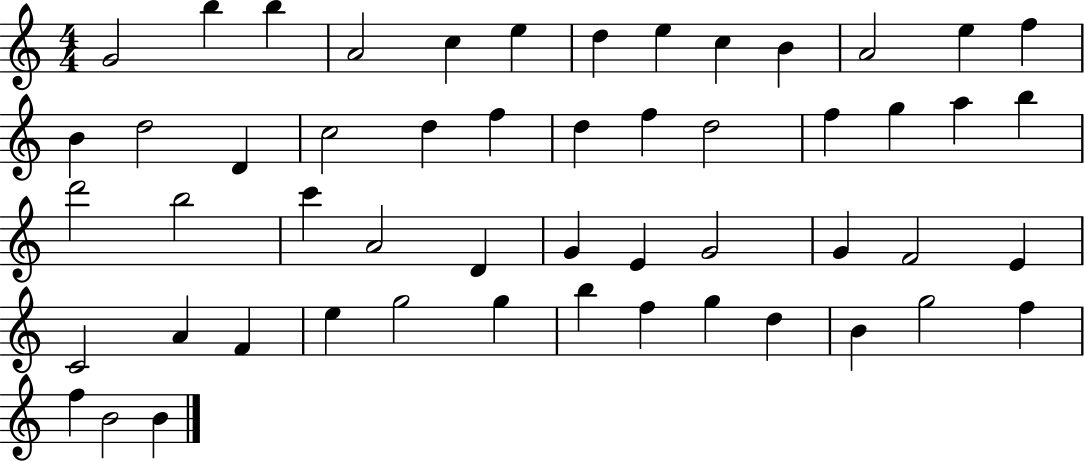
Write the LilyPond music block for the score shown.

{
  \clef treble
  \numericTimeSignature
  \time 4/4
  \key c \major
  g'2 b''4 b''4 | a'2 c''4 e''4 | d''4 e''4 c''4 b'4 | a'2 e''4 f''4 | \break b'4 d''2 d'4 | c''2 d''4 f''4 | d''4 f''4 d''2 | f''4 g''4 a''4 b''4 | \break d'''2 b''2 | c'''4 a'2 d'4 | g'4 e'4 g'2 | g'4 f'2 e'4 | \break c'2 a'4 f'4 | e''4 g''2 g''4 | b''4 f''4 g''4 d''4 | b'4 g''2 f''4 | \break f''4 b'2 b'4 | \bar "|."
}